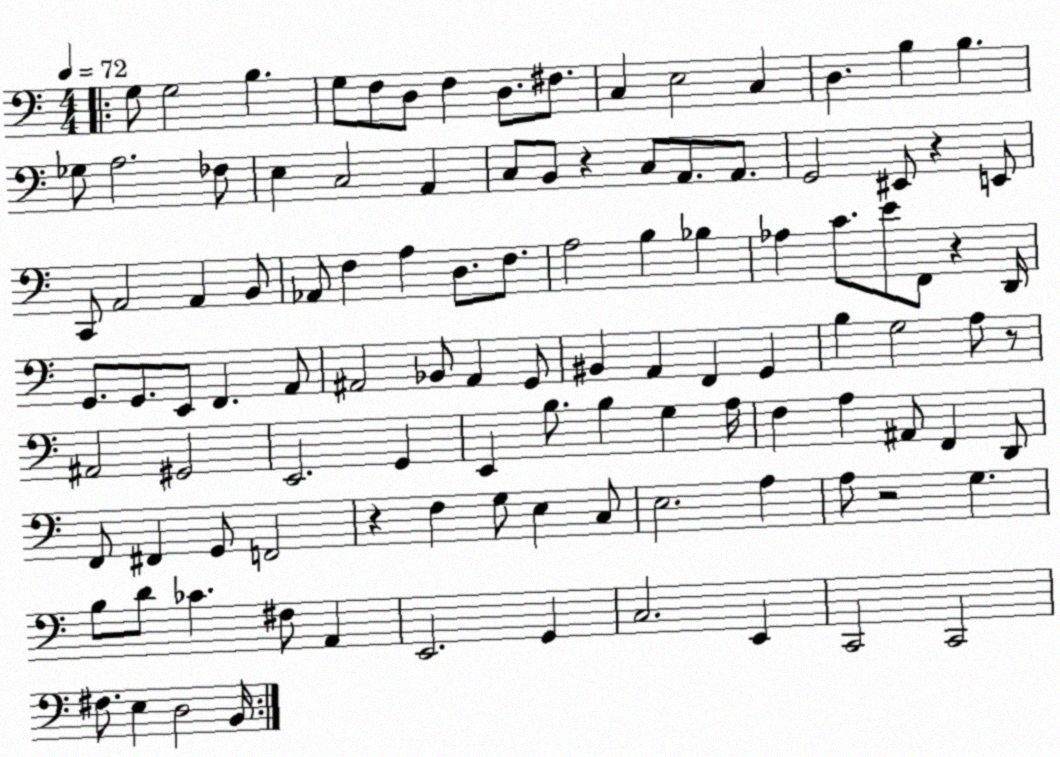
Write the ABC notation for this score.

X:1
T:
M:4/4
L:1/8
Q:1/4=72
K:C clef=bass
|: G, G,4 B,3 | G, F, D, F,2 D,3/2 ^F,3/2 | C,2 E,4 C,2 | D,3 B,2 B,3 |
_G, A,6 _F, | E,2 C,4 A,,2 | C, B,, z2 C, A,,3/2 A,,3/2 | G,,4 ^E,, z2 =E,, |
C,, A,,4 A,,2 B,, | _A,, F,2 =A,2 D,3/2 F,3/2 | A,4 B,2 _B,2 | _A,2 C3/2 E F,, z2 D,,/2 |
G,,3/2 G,,3/2 E,, F,,3 A,, | ^A,,4 _B,, ^A,,2 G,, | ^B,,2 A,,2 F,,2 G,,2 | B,2 G,4 A, z |
^A,,4 ^G,,4 | E,,6 G,,2 | E,,2 B,3/2 B,2 G,2 A,/2 | F,2 A,2 ^A,, F,,2 D,, |
F,, ^F,,2 G,, =F,,4 | z2 F,2 G, E,2 C, | E,6 A,2 | A, z4 G,3 |
B, D _C3 ^F, A,,2 | E,,6 G,,2 | C,6 E,,2 | C,,4 C,,4 |
^F,3/2 E,2 D,4 B,,/2 :|